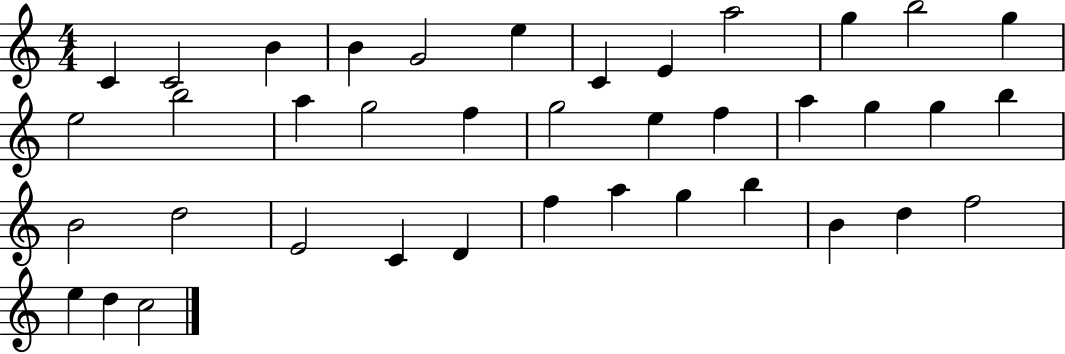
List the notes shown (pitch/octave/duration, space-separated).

C4/q C4/h B4/q B4/q G4/h E5/q C4/q E4/q A5/h G5/q B5/h G5/q E5/h B5/h A5/q G5/h F5/q G5/h E5/q F5/q A5/q G5/q G5/q B5/q B4/h D5/h E4/h C4/q D4/q F5/q A5/q G5/q B5/q B4/q D5/q F5/h E5/q D5/q C5/h